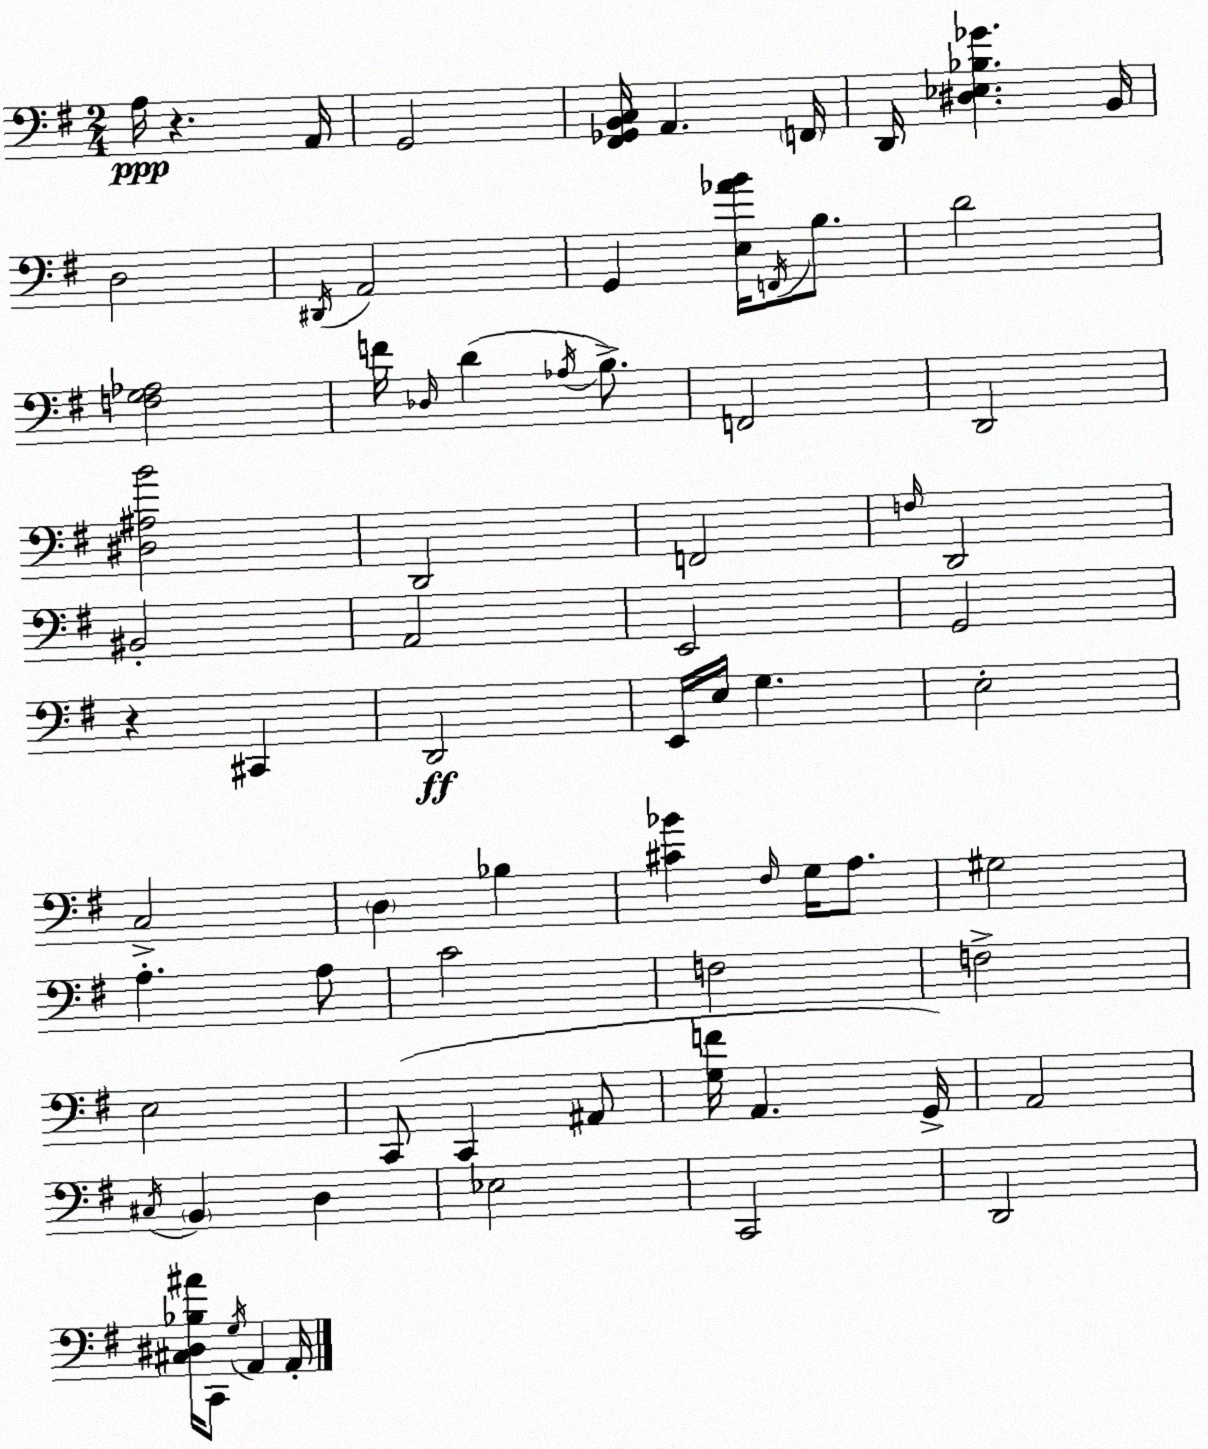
X:1
T:
M:2/4
L:1/8
K:G clef=bass
!ppp!A,/2 z3 A,,/2 | G,,4 | [F,,_G,,B,,C,]/2 A,,3 =F,,/2 | D,,/2 [^D,_E,_B,_G]3 =B,,/2 |
D,4 | {/^D,,/2} A,,4 | G,,2 [E,_AB]/2 {/=F,,/2} B,3/2 | D4 |
[=F,G,_A,]4 | =F/2 {_D,/2} (=D2 {/_A,/2} !accent!B,3/2) | =F,,4 | D,,4 |
[^D,^A,B]4 | D,,4 | =F,,4 | {=F,/2} D,,4 |
.^B,,4 | A,,4 | E,,4 | G,,4 |
z2 ^C,,2 | !ff!D,,4 | E,,/2 E,/2 G,3 | .E,4 |
!accent!C,4 | D,2 _B,2 | [^C_B]2 {F,/2} G,/2 A,3/2 | ^G,4 |
.A,3 A, | C4 | =F,4 | !accent!=F,4 |
E,4 | (C,, C,,2 ^A,, | [G,=F]/2 A,,3 !accent!G,,/2) | A,,4 |
{/^C,/2} B,,2 D,2 | _E,4 | C,,4 | D,,4 |
[^C,^D,_B,^A]/2 =C,, {/G,/2} =A,,2 .=A,,/2 |]